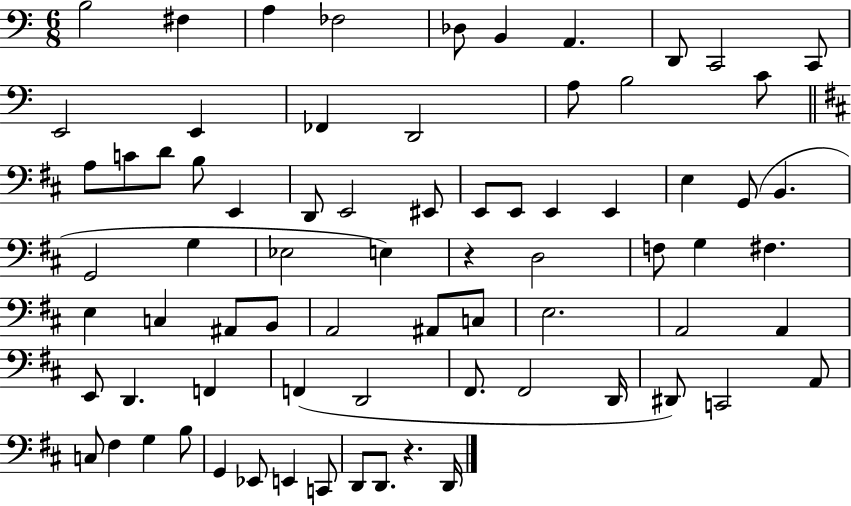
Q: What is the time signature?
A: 6/8